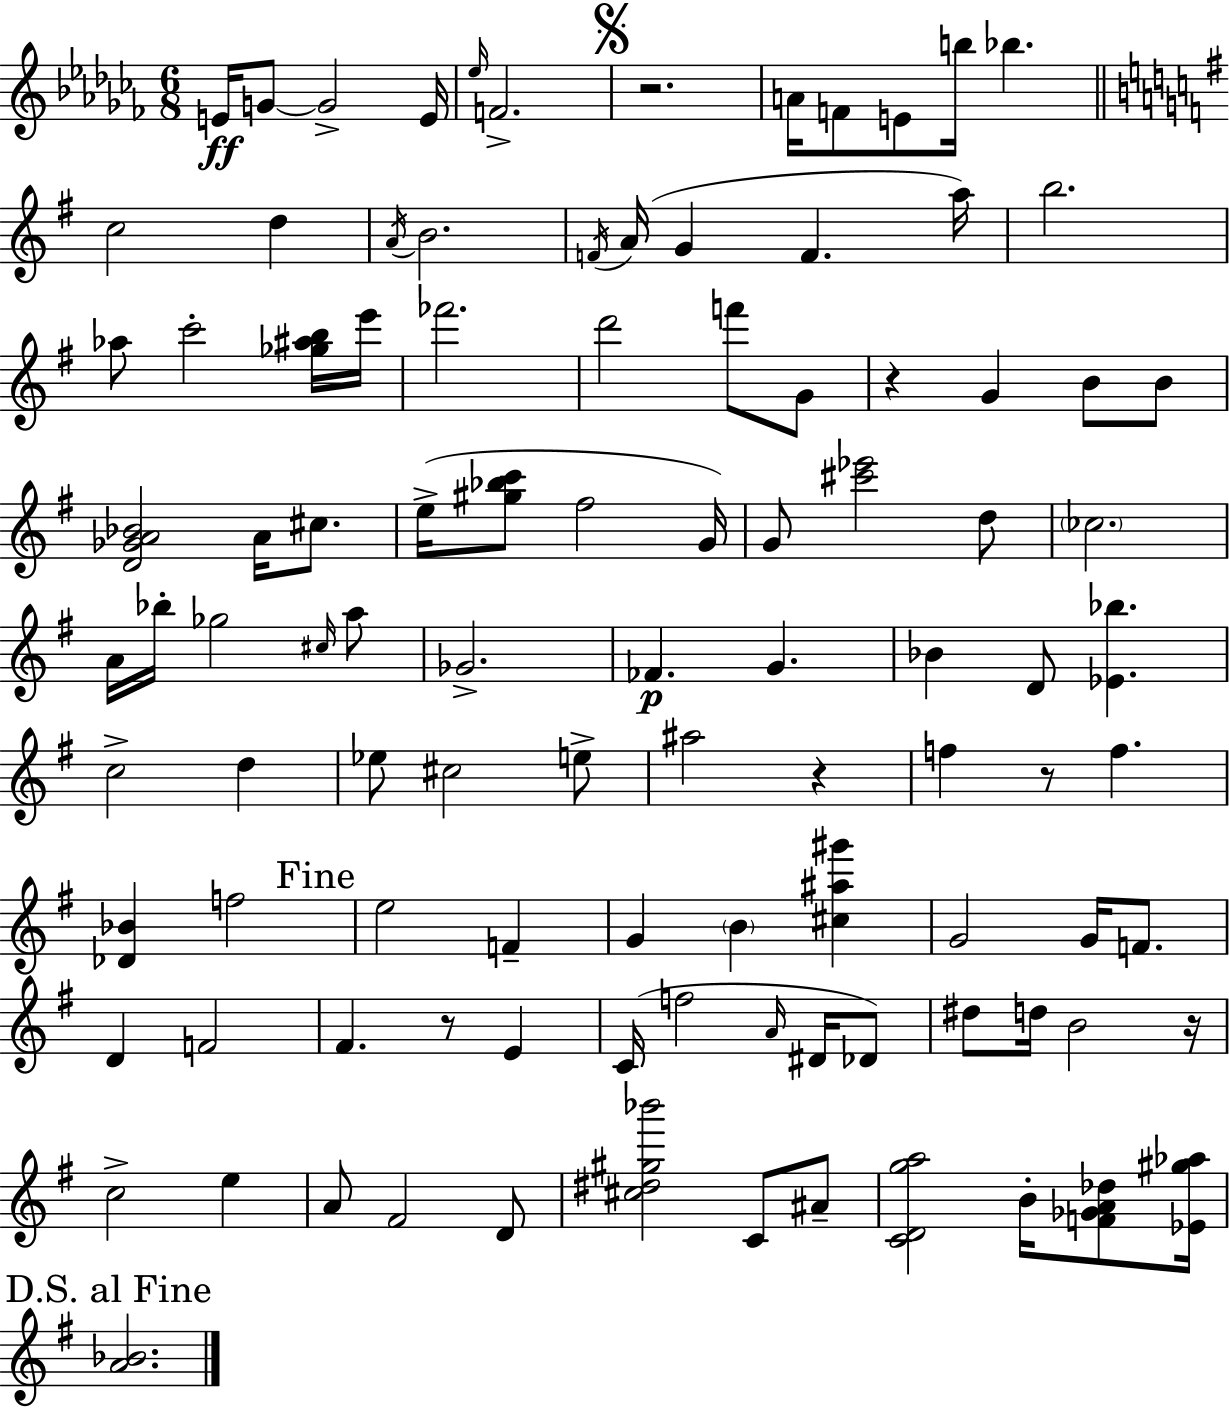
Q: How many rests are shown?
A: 6